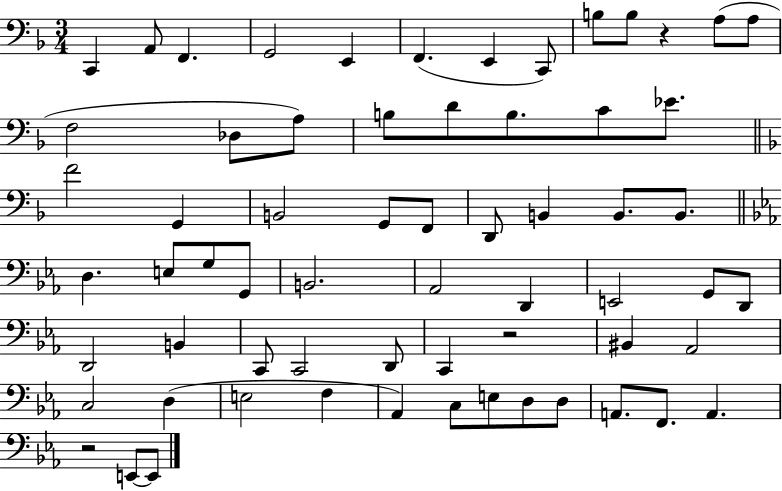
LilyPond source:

{
  \clef bass
  \numericTimeSignature
  \time 3/4
  \key f \major
  c,4 a,8 f,4. | g,2 e,4 | f,4.( e,4 c,8) | b8 b8 r4 a8( a8 | \break f2 des8 a8) | b8 d'8 b8. c'8 ees'8. | \bar "||" \break \key f \major f'2 g,4 | b,2 g,8 f,8 | d,8 b,4 b,8. b,8. | \bar "||" \break \key ees \major d4. e8 g8 g,8 | b,2. | aes,2 d,4 | e,2 g,8 d,8 | \break d,2 b,4 | c,8 c,2 d,8 | c,4 r2 | bis,4 aes,2 | \break c2 d4( | e2 f4 | aes,4) c8 e8 d8 d8 | a,8. f,8. a,4. | \break r2 e,8~ e,8 | \bar "|."
}